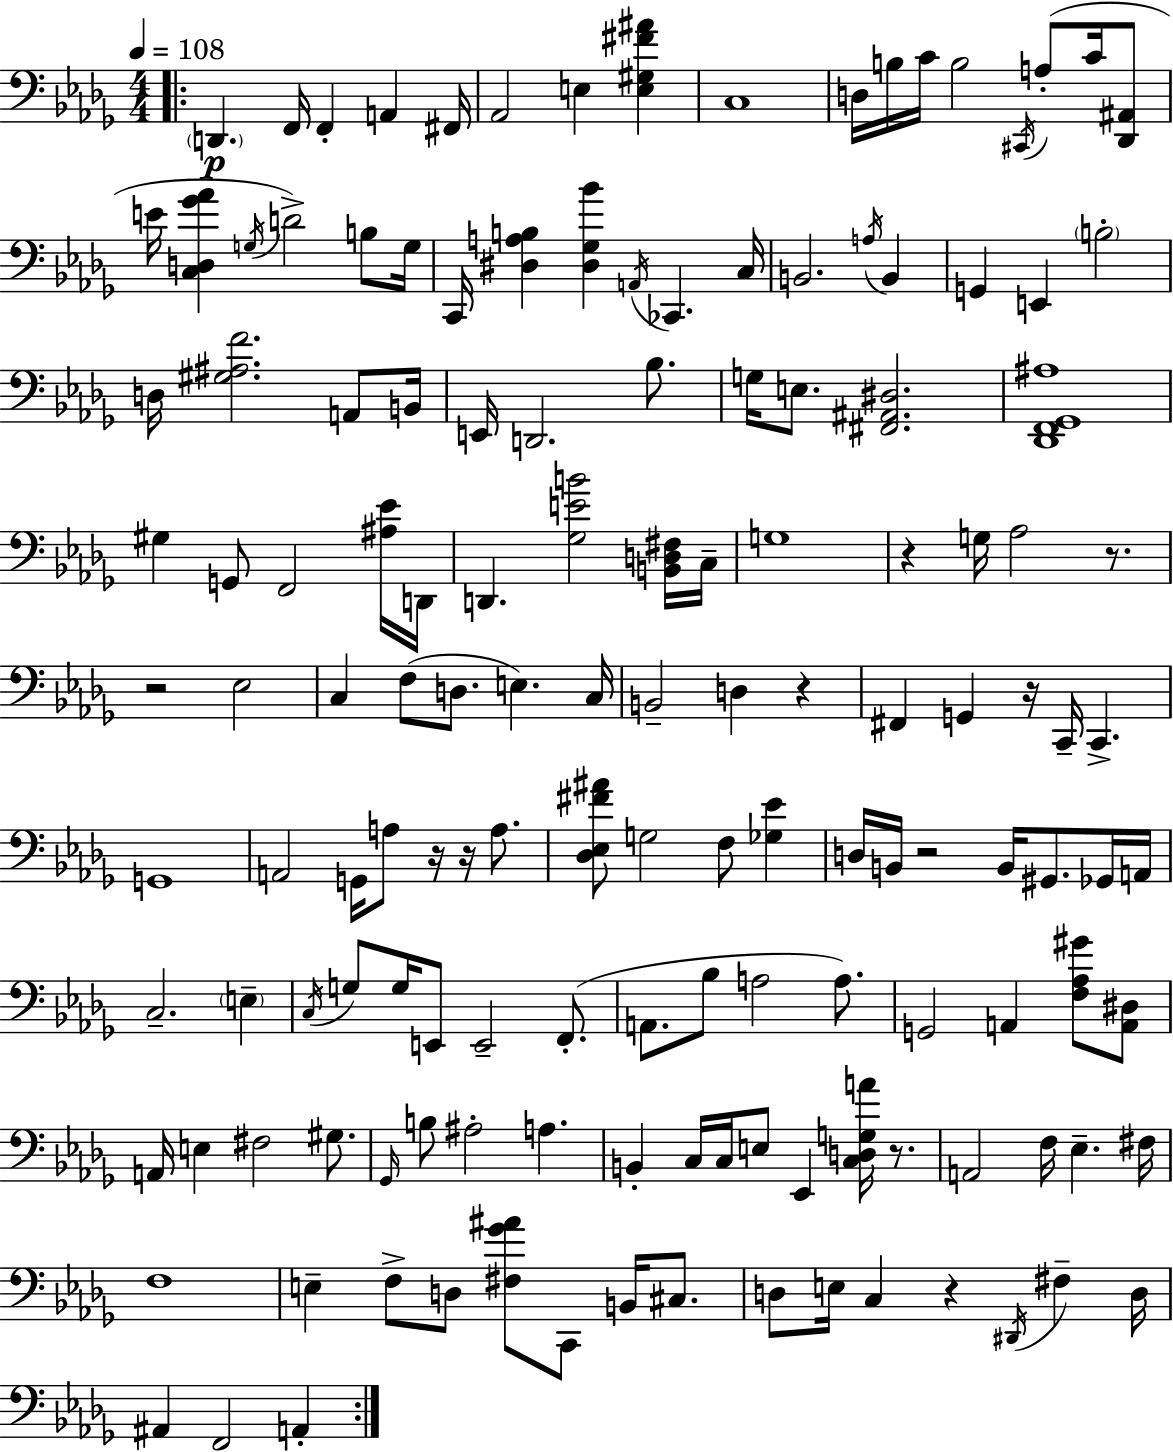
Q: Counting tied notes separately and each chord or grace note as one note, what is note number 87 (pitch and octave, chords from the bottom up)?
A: E3